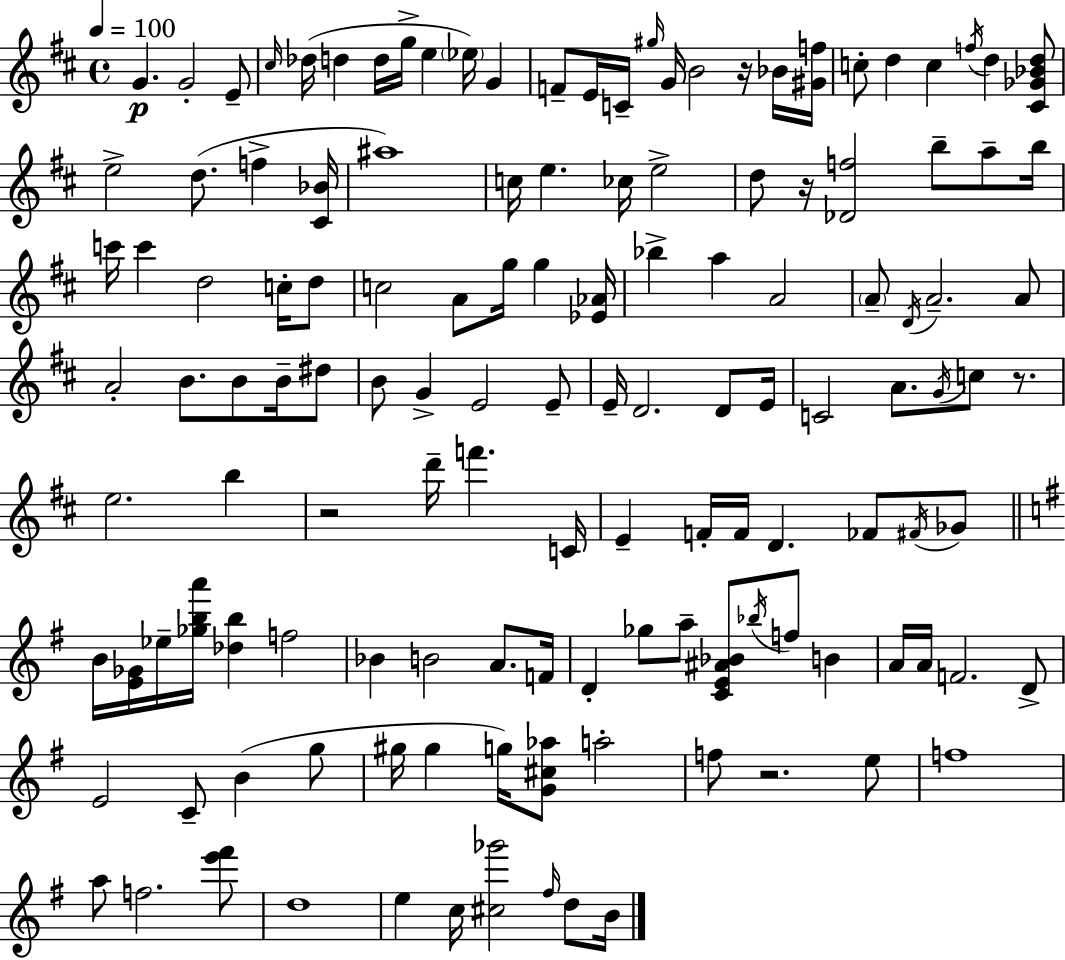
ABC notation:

X:1
T:
M:C
L:1/8
Q:1/4=100
K:D
!p!G3 .G4 !tenuto!E | {c/2} (_d/2 =d2 =d/2 !accent!g/2 e2 _e/2) G2 | !tenuto!=F E/2 !tenuto!=C/2 {^g/2} =G/2 B4 z/2 _B/2 [^G=f]/2 | .=c d2 =c2 {/=f/2} d2 [^C_G_Bd] |
!accent!e4 (d3/2 !accent!=f2 [C_B]/2 | ^a8) | =c/2 e3 _c/2 !accent!e4 | d z/2 [_D=f]4 !tenuto!b !tenuto!a b/2 |
=c'/2 =c'2 d4 .=c/2 d | =c4 A g/2 g2 [_E_A]/2 | !accent!_b2 a2 A4 | !tenuto!A {/D/2} !tenuto!A6 A |
.A4 B3/2 B !tenuto!B/2 ^d | B !accent!G2 E4 !tenuto!E | !tenuto!E/2 D6 D E/2 | =C4 A3/2 {/G/2} =c z3/2 |
e6 b2 | z4 !tenuto!d'/2 =f'3 =C/2 | !tenuto!E2 .=F/2 =F/2 D3 _F {/^F/2} _G ||
K:G
B/2 [E_G]/2 !tenuto!_e/2 [_gba']/2 [_db]2 =f4 | _B2 =B4 A3/2 =F/2 | .D2 _g !tenuto!a [CE^A_B] {/_b/2} =f =B2 | A/2 A/2 =F6 !accent!D |
E4 !tenuto!C (B2 g | ^g/2 ^g2 =g/2) [=G^c_a] .=a4 | =f z6 e | =f8 |
a =f6 [e'^f'] | d8 | e2 c/2 [^c_g']4 {f/2} d B/2 |]